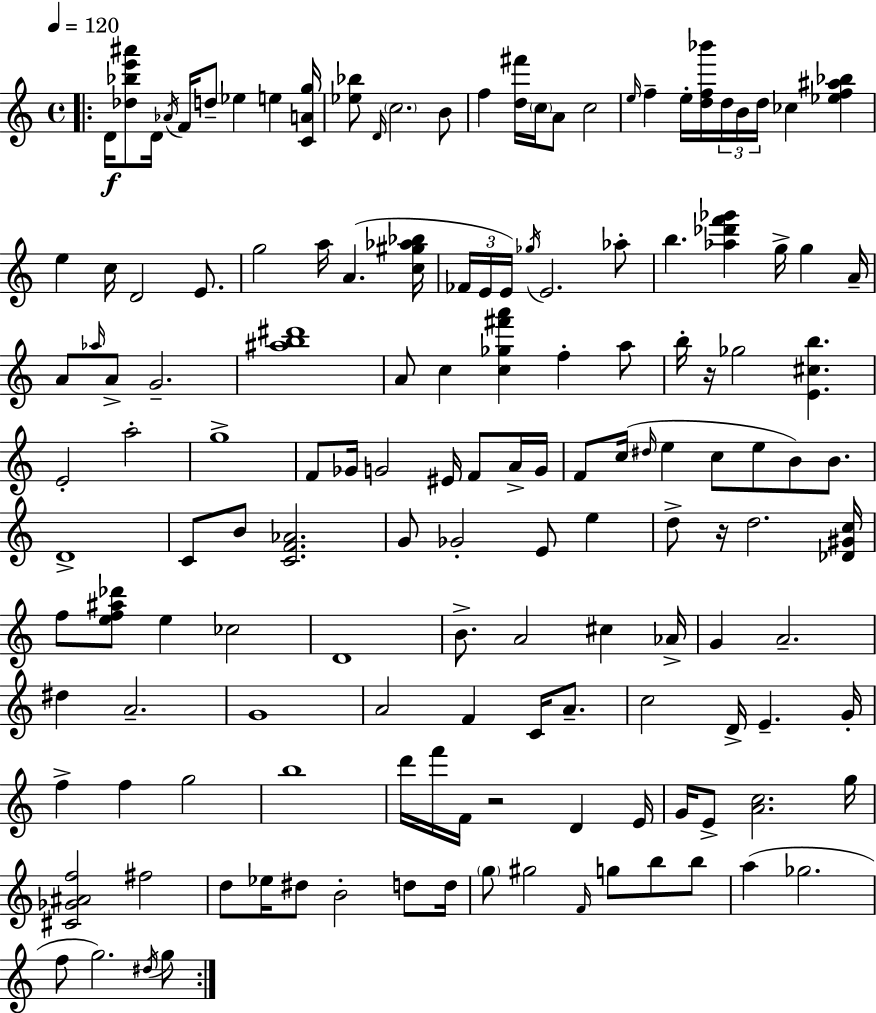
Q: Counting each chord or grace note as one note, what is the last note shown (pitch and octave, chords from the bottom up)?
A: G5